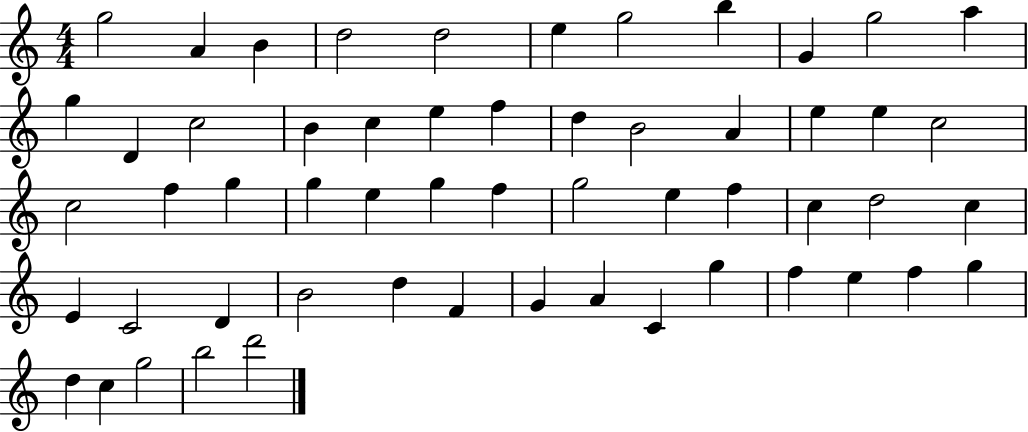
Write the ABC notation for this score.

X:1
T:
M:4/4
L:1/8
K:C
g4 A2 B2 | d4 d4 | e2 g4 b2 | G2 g4 a2 |
g2 D2 c4 | B2 c2 e2 f2 | d2 B4 A2 | e2 e2 c4 |
c4 f2 g2 | g2 e2 g2 f2 | g4 e2 f2 | c2 d4 c2 |
E2 C4 D2 | B4 d2 F2 | G2 A2 C2 g2 | f2 e2 f2 g2 |
d2 c2 g4 | b4 d'4 |]